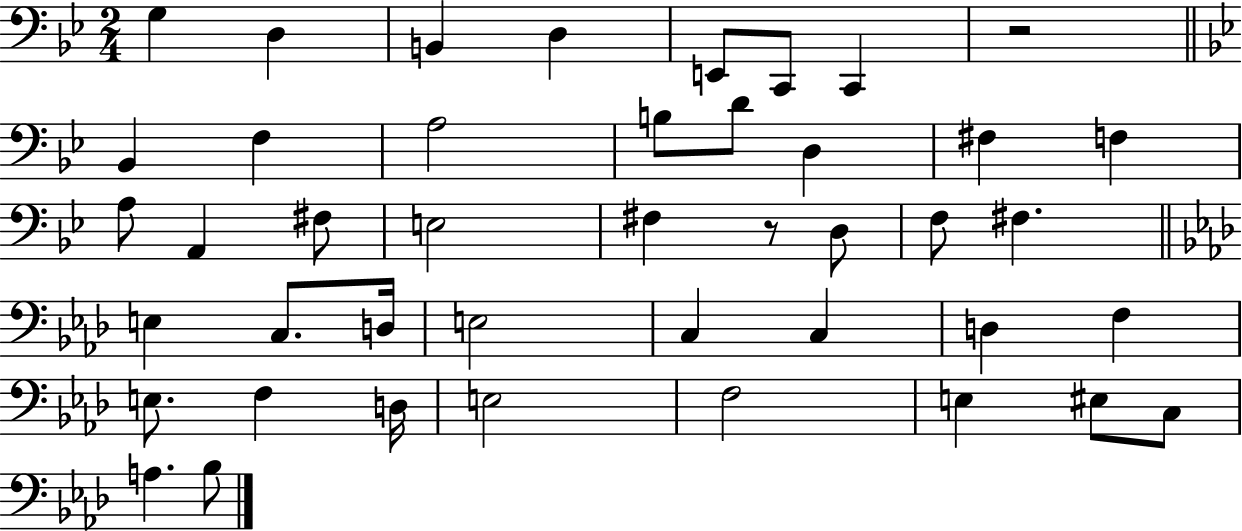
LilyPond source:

{
  \clef bass
  \numericTimeSignature
  \time 2/4
  \key bes \major
  g4 d4 | b,4 d4 | e,8 c,8 c,4 | r2 | \break \bar "||" \break \key bes \major bes,4 f4 | a2 | b8 d'8 d4 | fis4 f4 | \break a8 a,4 fis8 | e2 | fis4 r8 d8 | f8 fis4. | \break \bar "||" \break \key aes \major e4 c8. d16 | e2 | c4 c4 | d4 f4 | \break e8. f4 d16 | e2 | f2 | e4 eis8 c8 | \break a4. bes8 | \bar "|."
}